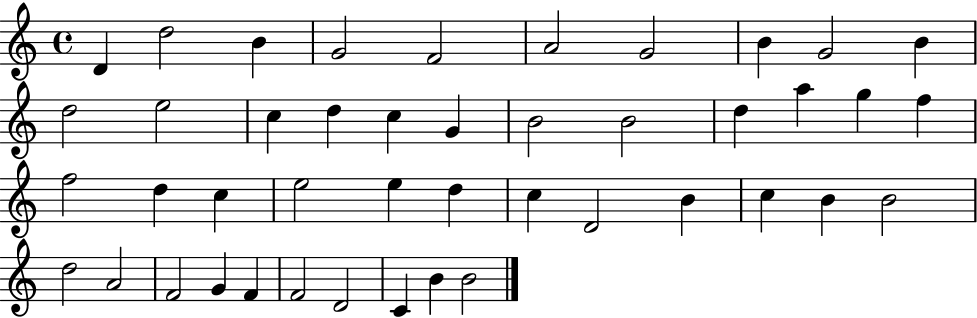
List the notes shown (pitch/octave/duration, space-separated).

D4/q D5/h B4/q G4/h F4/h A4/h G4/h B4/q G4/h B4/q D5/h E5/h C5/q D5/q C5/q G4/q B4/h B4/h D5/q A5/q G5/q F5/q F5/h D5/q C5/q E5/h E5/q D5/q C5/q D4/h B4/q C5/q B4/q B4/h D5/h A4/h F4/h G4/q F4/q F4/h D4/h C4/q B4/q B4/h